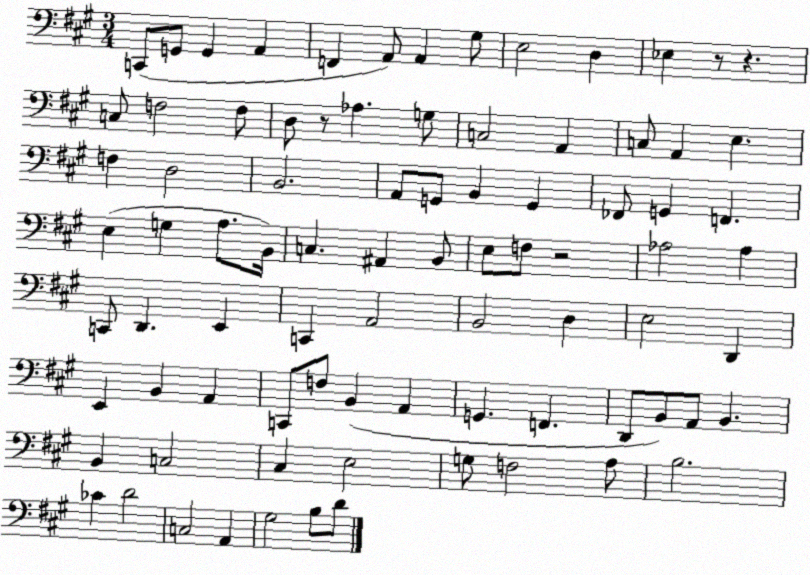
X:1
T:
M:3/4
L:1/8
K:A clef=bass
(=C,, =G,, =G,,2 A,,2 | =F,,2 A,,) A,,2 G, | E,4 D,2 | _E,2 z z3 |
=C, =F,4 =F, | D, z _A,3 =G, | =C,4 A,,2 | =C, A,,2 E,3 |
=F,2 D,4 | B,,6 | A,, =G,, B,,2 =G,,2 | _F,, =G,,2 =F,,3 |
(E,2 =G,2 A,3/2 B,,/2) | =C,3 ^A,,2 B,, | E, =F, z4 | _A,4 _A,2 |
=C,, D,,3 E,,2 | =C,,2 A,,4 | B,,4 D,2 | E,4 D,,2 |
E,,2 B,,2 A,,2 | =C,, =F, (B,,2 A,,2 | =G,,3 =F,,3 | D,, B,,) A,, B,,3 |
B,,2 =C,4 | C,2 E,4 | =G, =F,4 A, | B,6 |
_C2 D4 | =C,4 A,,2 | G,4 B, D |]